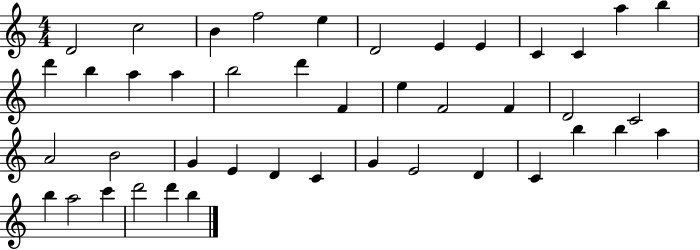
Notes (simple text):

D4/h C5/h B4/q F5/h E5/q D4/h E4/q E4/q C4/q C4/q A5/q B5/q D6/q B5/q A5/q A5/q B5/h D6/q F4/q E5/q F4/h F4/q D4/h C4/h A4/h B4/h G4/q E4/q D4/q C4/q G4/q E4/h D4/q C4/q B5/q B5/q A5/q B5/q A5/h C6/q D6/h D6/q B5/q